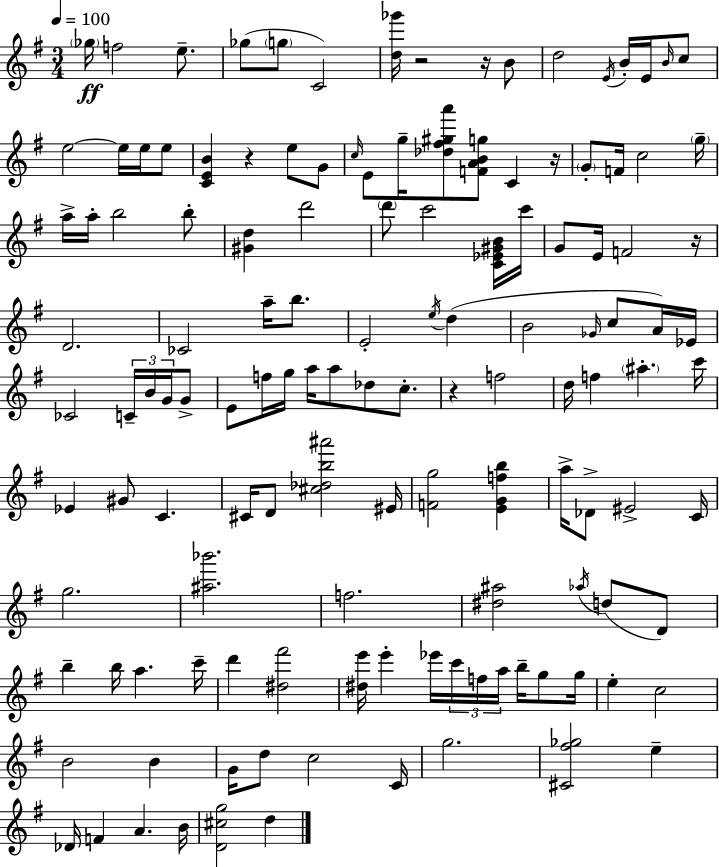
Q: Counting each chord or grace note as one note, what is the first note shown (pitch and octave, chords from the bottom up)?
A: Gb5